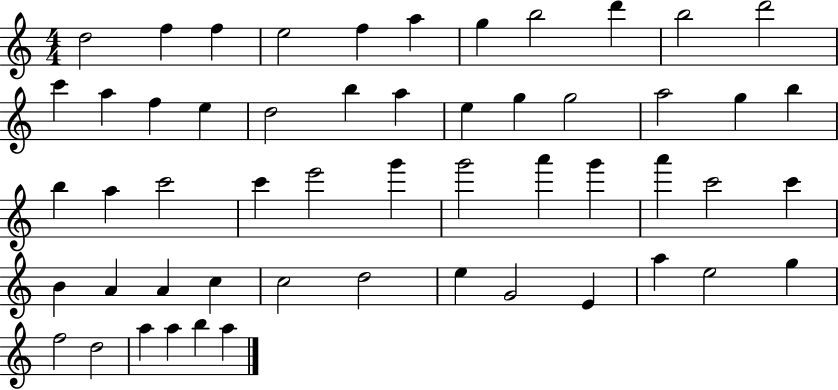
{
  \clef treble
  \numericTimeSignature
  \time 4/4
  \key c \major
  d''2 f''4 f''4 | e''2 f''4 a''4 | g''4 b''2 d'''4 | b''2 d'''2 | \break c'''4 a''4 f''4 e''4 | d''2 b''4 a''4 | e''4 g''4 g''2 | a''2 g''4 b''4 | \break b''4 a''4 c'''2 | c'''4 e'''2 g'''4 | g'''2 a'''4 g'''4 | a'''4 c'''2 c'''4 | \break b'4 a'4 a'4 c''4 | c''2 d''2 | e''4 g'2 e'4 | a''4 e''2 g''4 | \break f''2 d''2 | a''4 a''4 b''4 a''4 | \bar "|."
}